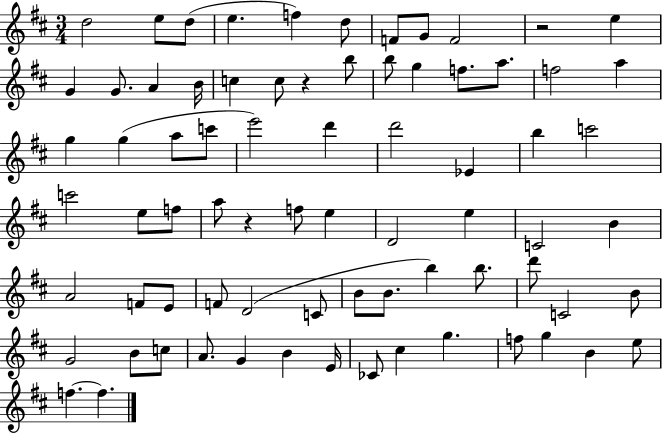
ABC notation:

X:1
T:
M:3/4
L:1/8
K:D
d4 e (d | e3 =f2) d | =F G =F4 | z4 e2 |
G2 G3/2 A2 B/2 | =c2 =c z2 b | b g2 =f3/2 a3/2 | =f4 a2 |
g2 (g2 a =c' | e'4) d'2 | d'4 _E2 | b2 =c'4 |
=c'4 e =f | a z2 =f e2 | D4 e2 | =C4 B2 |
A4 =F E | =F (D4 =C | B B3/2 b2) b3/2 | d' =C4 B |
G4 B =c | A3/2 G2 B2 E/2 | _C ^c2 g3 | =f g2 B2 e |
=f3- =f3 |]